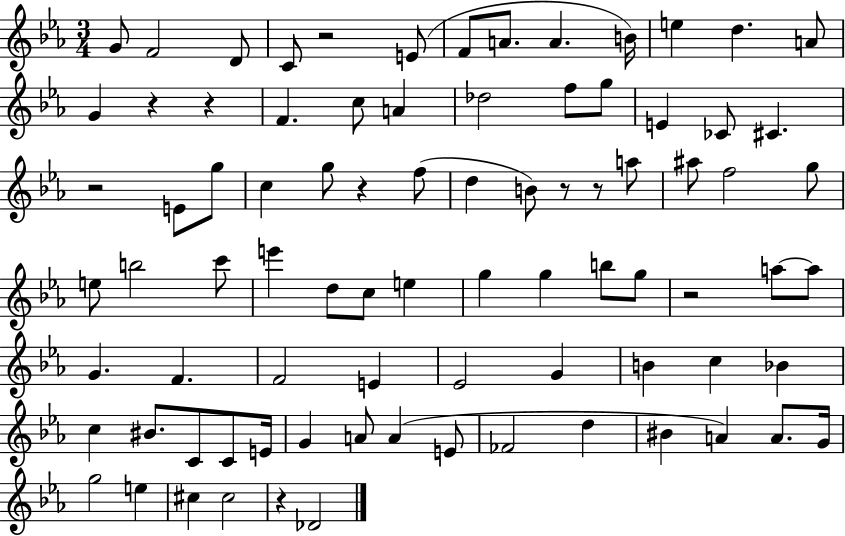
G4/e F4/h D4/e C4/e R/h E4/e F4/e A4/e. A4/q. B4/s E5/q D5/q. A4/e G4/q R/q R/q F4/q. C5/e A4/q Db5/h F5/e G5/e E4/q Cb4/e C#4/q. R/h E4/e G5/e C5/q G5/e R/q F5/e D5/q B4/e R/e R/e A5/e A#5/e F5/h G5/e E5/e B5/h C6/e E6/q D5/e C5/e E5/q G5/q G5/q B5/e G5/e R/h A5/e A5/e G4/q. F4/q. F4/h E4/q Eb4/h G4/q B4/q C5/q Bb4/q C5/q B#4/e. C4/e C4/e E4/s G4/q A4/e A4/q E4/e Fb4/h D5/q B#4/q A4/q A4/e. G4/s G5/h E5/q C#5/q C#5/h R/q Db4/h